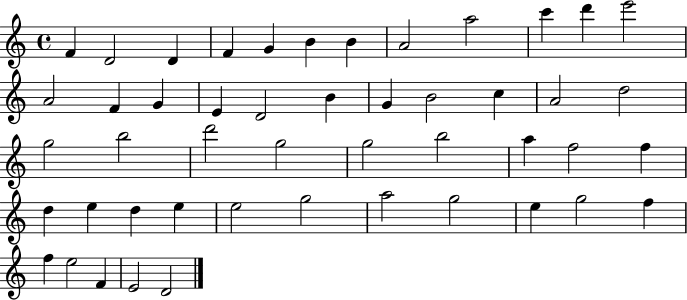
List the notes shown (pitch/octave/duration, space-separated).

F4/q D4/h D4/q F4/q G4/q B4/q B4/q A4/h A5/h C6/q D6/q E6/h A4/h F4/q G4/q E4/q D4/h B4/q G4/q B4/h C5/q A4/h D5/h G5/h B5/h D6/h G5/h G5/h B5/h A5/q F5/h F5/q D5/q E5/q D5/q E5/q E5/h G5/h A5/h G5/h E5/q G5/h F5/q F5/q E5/h F4/q E4/h D4/h